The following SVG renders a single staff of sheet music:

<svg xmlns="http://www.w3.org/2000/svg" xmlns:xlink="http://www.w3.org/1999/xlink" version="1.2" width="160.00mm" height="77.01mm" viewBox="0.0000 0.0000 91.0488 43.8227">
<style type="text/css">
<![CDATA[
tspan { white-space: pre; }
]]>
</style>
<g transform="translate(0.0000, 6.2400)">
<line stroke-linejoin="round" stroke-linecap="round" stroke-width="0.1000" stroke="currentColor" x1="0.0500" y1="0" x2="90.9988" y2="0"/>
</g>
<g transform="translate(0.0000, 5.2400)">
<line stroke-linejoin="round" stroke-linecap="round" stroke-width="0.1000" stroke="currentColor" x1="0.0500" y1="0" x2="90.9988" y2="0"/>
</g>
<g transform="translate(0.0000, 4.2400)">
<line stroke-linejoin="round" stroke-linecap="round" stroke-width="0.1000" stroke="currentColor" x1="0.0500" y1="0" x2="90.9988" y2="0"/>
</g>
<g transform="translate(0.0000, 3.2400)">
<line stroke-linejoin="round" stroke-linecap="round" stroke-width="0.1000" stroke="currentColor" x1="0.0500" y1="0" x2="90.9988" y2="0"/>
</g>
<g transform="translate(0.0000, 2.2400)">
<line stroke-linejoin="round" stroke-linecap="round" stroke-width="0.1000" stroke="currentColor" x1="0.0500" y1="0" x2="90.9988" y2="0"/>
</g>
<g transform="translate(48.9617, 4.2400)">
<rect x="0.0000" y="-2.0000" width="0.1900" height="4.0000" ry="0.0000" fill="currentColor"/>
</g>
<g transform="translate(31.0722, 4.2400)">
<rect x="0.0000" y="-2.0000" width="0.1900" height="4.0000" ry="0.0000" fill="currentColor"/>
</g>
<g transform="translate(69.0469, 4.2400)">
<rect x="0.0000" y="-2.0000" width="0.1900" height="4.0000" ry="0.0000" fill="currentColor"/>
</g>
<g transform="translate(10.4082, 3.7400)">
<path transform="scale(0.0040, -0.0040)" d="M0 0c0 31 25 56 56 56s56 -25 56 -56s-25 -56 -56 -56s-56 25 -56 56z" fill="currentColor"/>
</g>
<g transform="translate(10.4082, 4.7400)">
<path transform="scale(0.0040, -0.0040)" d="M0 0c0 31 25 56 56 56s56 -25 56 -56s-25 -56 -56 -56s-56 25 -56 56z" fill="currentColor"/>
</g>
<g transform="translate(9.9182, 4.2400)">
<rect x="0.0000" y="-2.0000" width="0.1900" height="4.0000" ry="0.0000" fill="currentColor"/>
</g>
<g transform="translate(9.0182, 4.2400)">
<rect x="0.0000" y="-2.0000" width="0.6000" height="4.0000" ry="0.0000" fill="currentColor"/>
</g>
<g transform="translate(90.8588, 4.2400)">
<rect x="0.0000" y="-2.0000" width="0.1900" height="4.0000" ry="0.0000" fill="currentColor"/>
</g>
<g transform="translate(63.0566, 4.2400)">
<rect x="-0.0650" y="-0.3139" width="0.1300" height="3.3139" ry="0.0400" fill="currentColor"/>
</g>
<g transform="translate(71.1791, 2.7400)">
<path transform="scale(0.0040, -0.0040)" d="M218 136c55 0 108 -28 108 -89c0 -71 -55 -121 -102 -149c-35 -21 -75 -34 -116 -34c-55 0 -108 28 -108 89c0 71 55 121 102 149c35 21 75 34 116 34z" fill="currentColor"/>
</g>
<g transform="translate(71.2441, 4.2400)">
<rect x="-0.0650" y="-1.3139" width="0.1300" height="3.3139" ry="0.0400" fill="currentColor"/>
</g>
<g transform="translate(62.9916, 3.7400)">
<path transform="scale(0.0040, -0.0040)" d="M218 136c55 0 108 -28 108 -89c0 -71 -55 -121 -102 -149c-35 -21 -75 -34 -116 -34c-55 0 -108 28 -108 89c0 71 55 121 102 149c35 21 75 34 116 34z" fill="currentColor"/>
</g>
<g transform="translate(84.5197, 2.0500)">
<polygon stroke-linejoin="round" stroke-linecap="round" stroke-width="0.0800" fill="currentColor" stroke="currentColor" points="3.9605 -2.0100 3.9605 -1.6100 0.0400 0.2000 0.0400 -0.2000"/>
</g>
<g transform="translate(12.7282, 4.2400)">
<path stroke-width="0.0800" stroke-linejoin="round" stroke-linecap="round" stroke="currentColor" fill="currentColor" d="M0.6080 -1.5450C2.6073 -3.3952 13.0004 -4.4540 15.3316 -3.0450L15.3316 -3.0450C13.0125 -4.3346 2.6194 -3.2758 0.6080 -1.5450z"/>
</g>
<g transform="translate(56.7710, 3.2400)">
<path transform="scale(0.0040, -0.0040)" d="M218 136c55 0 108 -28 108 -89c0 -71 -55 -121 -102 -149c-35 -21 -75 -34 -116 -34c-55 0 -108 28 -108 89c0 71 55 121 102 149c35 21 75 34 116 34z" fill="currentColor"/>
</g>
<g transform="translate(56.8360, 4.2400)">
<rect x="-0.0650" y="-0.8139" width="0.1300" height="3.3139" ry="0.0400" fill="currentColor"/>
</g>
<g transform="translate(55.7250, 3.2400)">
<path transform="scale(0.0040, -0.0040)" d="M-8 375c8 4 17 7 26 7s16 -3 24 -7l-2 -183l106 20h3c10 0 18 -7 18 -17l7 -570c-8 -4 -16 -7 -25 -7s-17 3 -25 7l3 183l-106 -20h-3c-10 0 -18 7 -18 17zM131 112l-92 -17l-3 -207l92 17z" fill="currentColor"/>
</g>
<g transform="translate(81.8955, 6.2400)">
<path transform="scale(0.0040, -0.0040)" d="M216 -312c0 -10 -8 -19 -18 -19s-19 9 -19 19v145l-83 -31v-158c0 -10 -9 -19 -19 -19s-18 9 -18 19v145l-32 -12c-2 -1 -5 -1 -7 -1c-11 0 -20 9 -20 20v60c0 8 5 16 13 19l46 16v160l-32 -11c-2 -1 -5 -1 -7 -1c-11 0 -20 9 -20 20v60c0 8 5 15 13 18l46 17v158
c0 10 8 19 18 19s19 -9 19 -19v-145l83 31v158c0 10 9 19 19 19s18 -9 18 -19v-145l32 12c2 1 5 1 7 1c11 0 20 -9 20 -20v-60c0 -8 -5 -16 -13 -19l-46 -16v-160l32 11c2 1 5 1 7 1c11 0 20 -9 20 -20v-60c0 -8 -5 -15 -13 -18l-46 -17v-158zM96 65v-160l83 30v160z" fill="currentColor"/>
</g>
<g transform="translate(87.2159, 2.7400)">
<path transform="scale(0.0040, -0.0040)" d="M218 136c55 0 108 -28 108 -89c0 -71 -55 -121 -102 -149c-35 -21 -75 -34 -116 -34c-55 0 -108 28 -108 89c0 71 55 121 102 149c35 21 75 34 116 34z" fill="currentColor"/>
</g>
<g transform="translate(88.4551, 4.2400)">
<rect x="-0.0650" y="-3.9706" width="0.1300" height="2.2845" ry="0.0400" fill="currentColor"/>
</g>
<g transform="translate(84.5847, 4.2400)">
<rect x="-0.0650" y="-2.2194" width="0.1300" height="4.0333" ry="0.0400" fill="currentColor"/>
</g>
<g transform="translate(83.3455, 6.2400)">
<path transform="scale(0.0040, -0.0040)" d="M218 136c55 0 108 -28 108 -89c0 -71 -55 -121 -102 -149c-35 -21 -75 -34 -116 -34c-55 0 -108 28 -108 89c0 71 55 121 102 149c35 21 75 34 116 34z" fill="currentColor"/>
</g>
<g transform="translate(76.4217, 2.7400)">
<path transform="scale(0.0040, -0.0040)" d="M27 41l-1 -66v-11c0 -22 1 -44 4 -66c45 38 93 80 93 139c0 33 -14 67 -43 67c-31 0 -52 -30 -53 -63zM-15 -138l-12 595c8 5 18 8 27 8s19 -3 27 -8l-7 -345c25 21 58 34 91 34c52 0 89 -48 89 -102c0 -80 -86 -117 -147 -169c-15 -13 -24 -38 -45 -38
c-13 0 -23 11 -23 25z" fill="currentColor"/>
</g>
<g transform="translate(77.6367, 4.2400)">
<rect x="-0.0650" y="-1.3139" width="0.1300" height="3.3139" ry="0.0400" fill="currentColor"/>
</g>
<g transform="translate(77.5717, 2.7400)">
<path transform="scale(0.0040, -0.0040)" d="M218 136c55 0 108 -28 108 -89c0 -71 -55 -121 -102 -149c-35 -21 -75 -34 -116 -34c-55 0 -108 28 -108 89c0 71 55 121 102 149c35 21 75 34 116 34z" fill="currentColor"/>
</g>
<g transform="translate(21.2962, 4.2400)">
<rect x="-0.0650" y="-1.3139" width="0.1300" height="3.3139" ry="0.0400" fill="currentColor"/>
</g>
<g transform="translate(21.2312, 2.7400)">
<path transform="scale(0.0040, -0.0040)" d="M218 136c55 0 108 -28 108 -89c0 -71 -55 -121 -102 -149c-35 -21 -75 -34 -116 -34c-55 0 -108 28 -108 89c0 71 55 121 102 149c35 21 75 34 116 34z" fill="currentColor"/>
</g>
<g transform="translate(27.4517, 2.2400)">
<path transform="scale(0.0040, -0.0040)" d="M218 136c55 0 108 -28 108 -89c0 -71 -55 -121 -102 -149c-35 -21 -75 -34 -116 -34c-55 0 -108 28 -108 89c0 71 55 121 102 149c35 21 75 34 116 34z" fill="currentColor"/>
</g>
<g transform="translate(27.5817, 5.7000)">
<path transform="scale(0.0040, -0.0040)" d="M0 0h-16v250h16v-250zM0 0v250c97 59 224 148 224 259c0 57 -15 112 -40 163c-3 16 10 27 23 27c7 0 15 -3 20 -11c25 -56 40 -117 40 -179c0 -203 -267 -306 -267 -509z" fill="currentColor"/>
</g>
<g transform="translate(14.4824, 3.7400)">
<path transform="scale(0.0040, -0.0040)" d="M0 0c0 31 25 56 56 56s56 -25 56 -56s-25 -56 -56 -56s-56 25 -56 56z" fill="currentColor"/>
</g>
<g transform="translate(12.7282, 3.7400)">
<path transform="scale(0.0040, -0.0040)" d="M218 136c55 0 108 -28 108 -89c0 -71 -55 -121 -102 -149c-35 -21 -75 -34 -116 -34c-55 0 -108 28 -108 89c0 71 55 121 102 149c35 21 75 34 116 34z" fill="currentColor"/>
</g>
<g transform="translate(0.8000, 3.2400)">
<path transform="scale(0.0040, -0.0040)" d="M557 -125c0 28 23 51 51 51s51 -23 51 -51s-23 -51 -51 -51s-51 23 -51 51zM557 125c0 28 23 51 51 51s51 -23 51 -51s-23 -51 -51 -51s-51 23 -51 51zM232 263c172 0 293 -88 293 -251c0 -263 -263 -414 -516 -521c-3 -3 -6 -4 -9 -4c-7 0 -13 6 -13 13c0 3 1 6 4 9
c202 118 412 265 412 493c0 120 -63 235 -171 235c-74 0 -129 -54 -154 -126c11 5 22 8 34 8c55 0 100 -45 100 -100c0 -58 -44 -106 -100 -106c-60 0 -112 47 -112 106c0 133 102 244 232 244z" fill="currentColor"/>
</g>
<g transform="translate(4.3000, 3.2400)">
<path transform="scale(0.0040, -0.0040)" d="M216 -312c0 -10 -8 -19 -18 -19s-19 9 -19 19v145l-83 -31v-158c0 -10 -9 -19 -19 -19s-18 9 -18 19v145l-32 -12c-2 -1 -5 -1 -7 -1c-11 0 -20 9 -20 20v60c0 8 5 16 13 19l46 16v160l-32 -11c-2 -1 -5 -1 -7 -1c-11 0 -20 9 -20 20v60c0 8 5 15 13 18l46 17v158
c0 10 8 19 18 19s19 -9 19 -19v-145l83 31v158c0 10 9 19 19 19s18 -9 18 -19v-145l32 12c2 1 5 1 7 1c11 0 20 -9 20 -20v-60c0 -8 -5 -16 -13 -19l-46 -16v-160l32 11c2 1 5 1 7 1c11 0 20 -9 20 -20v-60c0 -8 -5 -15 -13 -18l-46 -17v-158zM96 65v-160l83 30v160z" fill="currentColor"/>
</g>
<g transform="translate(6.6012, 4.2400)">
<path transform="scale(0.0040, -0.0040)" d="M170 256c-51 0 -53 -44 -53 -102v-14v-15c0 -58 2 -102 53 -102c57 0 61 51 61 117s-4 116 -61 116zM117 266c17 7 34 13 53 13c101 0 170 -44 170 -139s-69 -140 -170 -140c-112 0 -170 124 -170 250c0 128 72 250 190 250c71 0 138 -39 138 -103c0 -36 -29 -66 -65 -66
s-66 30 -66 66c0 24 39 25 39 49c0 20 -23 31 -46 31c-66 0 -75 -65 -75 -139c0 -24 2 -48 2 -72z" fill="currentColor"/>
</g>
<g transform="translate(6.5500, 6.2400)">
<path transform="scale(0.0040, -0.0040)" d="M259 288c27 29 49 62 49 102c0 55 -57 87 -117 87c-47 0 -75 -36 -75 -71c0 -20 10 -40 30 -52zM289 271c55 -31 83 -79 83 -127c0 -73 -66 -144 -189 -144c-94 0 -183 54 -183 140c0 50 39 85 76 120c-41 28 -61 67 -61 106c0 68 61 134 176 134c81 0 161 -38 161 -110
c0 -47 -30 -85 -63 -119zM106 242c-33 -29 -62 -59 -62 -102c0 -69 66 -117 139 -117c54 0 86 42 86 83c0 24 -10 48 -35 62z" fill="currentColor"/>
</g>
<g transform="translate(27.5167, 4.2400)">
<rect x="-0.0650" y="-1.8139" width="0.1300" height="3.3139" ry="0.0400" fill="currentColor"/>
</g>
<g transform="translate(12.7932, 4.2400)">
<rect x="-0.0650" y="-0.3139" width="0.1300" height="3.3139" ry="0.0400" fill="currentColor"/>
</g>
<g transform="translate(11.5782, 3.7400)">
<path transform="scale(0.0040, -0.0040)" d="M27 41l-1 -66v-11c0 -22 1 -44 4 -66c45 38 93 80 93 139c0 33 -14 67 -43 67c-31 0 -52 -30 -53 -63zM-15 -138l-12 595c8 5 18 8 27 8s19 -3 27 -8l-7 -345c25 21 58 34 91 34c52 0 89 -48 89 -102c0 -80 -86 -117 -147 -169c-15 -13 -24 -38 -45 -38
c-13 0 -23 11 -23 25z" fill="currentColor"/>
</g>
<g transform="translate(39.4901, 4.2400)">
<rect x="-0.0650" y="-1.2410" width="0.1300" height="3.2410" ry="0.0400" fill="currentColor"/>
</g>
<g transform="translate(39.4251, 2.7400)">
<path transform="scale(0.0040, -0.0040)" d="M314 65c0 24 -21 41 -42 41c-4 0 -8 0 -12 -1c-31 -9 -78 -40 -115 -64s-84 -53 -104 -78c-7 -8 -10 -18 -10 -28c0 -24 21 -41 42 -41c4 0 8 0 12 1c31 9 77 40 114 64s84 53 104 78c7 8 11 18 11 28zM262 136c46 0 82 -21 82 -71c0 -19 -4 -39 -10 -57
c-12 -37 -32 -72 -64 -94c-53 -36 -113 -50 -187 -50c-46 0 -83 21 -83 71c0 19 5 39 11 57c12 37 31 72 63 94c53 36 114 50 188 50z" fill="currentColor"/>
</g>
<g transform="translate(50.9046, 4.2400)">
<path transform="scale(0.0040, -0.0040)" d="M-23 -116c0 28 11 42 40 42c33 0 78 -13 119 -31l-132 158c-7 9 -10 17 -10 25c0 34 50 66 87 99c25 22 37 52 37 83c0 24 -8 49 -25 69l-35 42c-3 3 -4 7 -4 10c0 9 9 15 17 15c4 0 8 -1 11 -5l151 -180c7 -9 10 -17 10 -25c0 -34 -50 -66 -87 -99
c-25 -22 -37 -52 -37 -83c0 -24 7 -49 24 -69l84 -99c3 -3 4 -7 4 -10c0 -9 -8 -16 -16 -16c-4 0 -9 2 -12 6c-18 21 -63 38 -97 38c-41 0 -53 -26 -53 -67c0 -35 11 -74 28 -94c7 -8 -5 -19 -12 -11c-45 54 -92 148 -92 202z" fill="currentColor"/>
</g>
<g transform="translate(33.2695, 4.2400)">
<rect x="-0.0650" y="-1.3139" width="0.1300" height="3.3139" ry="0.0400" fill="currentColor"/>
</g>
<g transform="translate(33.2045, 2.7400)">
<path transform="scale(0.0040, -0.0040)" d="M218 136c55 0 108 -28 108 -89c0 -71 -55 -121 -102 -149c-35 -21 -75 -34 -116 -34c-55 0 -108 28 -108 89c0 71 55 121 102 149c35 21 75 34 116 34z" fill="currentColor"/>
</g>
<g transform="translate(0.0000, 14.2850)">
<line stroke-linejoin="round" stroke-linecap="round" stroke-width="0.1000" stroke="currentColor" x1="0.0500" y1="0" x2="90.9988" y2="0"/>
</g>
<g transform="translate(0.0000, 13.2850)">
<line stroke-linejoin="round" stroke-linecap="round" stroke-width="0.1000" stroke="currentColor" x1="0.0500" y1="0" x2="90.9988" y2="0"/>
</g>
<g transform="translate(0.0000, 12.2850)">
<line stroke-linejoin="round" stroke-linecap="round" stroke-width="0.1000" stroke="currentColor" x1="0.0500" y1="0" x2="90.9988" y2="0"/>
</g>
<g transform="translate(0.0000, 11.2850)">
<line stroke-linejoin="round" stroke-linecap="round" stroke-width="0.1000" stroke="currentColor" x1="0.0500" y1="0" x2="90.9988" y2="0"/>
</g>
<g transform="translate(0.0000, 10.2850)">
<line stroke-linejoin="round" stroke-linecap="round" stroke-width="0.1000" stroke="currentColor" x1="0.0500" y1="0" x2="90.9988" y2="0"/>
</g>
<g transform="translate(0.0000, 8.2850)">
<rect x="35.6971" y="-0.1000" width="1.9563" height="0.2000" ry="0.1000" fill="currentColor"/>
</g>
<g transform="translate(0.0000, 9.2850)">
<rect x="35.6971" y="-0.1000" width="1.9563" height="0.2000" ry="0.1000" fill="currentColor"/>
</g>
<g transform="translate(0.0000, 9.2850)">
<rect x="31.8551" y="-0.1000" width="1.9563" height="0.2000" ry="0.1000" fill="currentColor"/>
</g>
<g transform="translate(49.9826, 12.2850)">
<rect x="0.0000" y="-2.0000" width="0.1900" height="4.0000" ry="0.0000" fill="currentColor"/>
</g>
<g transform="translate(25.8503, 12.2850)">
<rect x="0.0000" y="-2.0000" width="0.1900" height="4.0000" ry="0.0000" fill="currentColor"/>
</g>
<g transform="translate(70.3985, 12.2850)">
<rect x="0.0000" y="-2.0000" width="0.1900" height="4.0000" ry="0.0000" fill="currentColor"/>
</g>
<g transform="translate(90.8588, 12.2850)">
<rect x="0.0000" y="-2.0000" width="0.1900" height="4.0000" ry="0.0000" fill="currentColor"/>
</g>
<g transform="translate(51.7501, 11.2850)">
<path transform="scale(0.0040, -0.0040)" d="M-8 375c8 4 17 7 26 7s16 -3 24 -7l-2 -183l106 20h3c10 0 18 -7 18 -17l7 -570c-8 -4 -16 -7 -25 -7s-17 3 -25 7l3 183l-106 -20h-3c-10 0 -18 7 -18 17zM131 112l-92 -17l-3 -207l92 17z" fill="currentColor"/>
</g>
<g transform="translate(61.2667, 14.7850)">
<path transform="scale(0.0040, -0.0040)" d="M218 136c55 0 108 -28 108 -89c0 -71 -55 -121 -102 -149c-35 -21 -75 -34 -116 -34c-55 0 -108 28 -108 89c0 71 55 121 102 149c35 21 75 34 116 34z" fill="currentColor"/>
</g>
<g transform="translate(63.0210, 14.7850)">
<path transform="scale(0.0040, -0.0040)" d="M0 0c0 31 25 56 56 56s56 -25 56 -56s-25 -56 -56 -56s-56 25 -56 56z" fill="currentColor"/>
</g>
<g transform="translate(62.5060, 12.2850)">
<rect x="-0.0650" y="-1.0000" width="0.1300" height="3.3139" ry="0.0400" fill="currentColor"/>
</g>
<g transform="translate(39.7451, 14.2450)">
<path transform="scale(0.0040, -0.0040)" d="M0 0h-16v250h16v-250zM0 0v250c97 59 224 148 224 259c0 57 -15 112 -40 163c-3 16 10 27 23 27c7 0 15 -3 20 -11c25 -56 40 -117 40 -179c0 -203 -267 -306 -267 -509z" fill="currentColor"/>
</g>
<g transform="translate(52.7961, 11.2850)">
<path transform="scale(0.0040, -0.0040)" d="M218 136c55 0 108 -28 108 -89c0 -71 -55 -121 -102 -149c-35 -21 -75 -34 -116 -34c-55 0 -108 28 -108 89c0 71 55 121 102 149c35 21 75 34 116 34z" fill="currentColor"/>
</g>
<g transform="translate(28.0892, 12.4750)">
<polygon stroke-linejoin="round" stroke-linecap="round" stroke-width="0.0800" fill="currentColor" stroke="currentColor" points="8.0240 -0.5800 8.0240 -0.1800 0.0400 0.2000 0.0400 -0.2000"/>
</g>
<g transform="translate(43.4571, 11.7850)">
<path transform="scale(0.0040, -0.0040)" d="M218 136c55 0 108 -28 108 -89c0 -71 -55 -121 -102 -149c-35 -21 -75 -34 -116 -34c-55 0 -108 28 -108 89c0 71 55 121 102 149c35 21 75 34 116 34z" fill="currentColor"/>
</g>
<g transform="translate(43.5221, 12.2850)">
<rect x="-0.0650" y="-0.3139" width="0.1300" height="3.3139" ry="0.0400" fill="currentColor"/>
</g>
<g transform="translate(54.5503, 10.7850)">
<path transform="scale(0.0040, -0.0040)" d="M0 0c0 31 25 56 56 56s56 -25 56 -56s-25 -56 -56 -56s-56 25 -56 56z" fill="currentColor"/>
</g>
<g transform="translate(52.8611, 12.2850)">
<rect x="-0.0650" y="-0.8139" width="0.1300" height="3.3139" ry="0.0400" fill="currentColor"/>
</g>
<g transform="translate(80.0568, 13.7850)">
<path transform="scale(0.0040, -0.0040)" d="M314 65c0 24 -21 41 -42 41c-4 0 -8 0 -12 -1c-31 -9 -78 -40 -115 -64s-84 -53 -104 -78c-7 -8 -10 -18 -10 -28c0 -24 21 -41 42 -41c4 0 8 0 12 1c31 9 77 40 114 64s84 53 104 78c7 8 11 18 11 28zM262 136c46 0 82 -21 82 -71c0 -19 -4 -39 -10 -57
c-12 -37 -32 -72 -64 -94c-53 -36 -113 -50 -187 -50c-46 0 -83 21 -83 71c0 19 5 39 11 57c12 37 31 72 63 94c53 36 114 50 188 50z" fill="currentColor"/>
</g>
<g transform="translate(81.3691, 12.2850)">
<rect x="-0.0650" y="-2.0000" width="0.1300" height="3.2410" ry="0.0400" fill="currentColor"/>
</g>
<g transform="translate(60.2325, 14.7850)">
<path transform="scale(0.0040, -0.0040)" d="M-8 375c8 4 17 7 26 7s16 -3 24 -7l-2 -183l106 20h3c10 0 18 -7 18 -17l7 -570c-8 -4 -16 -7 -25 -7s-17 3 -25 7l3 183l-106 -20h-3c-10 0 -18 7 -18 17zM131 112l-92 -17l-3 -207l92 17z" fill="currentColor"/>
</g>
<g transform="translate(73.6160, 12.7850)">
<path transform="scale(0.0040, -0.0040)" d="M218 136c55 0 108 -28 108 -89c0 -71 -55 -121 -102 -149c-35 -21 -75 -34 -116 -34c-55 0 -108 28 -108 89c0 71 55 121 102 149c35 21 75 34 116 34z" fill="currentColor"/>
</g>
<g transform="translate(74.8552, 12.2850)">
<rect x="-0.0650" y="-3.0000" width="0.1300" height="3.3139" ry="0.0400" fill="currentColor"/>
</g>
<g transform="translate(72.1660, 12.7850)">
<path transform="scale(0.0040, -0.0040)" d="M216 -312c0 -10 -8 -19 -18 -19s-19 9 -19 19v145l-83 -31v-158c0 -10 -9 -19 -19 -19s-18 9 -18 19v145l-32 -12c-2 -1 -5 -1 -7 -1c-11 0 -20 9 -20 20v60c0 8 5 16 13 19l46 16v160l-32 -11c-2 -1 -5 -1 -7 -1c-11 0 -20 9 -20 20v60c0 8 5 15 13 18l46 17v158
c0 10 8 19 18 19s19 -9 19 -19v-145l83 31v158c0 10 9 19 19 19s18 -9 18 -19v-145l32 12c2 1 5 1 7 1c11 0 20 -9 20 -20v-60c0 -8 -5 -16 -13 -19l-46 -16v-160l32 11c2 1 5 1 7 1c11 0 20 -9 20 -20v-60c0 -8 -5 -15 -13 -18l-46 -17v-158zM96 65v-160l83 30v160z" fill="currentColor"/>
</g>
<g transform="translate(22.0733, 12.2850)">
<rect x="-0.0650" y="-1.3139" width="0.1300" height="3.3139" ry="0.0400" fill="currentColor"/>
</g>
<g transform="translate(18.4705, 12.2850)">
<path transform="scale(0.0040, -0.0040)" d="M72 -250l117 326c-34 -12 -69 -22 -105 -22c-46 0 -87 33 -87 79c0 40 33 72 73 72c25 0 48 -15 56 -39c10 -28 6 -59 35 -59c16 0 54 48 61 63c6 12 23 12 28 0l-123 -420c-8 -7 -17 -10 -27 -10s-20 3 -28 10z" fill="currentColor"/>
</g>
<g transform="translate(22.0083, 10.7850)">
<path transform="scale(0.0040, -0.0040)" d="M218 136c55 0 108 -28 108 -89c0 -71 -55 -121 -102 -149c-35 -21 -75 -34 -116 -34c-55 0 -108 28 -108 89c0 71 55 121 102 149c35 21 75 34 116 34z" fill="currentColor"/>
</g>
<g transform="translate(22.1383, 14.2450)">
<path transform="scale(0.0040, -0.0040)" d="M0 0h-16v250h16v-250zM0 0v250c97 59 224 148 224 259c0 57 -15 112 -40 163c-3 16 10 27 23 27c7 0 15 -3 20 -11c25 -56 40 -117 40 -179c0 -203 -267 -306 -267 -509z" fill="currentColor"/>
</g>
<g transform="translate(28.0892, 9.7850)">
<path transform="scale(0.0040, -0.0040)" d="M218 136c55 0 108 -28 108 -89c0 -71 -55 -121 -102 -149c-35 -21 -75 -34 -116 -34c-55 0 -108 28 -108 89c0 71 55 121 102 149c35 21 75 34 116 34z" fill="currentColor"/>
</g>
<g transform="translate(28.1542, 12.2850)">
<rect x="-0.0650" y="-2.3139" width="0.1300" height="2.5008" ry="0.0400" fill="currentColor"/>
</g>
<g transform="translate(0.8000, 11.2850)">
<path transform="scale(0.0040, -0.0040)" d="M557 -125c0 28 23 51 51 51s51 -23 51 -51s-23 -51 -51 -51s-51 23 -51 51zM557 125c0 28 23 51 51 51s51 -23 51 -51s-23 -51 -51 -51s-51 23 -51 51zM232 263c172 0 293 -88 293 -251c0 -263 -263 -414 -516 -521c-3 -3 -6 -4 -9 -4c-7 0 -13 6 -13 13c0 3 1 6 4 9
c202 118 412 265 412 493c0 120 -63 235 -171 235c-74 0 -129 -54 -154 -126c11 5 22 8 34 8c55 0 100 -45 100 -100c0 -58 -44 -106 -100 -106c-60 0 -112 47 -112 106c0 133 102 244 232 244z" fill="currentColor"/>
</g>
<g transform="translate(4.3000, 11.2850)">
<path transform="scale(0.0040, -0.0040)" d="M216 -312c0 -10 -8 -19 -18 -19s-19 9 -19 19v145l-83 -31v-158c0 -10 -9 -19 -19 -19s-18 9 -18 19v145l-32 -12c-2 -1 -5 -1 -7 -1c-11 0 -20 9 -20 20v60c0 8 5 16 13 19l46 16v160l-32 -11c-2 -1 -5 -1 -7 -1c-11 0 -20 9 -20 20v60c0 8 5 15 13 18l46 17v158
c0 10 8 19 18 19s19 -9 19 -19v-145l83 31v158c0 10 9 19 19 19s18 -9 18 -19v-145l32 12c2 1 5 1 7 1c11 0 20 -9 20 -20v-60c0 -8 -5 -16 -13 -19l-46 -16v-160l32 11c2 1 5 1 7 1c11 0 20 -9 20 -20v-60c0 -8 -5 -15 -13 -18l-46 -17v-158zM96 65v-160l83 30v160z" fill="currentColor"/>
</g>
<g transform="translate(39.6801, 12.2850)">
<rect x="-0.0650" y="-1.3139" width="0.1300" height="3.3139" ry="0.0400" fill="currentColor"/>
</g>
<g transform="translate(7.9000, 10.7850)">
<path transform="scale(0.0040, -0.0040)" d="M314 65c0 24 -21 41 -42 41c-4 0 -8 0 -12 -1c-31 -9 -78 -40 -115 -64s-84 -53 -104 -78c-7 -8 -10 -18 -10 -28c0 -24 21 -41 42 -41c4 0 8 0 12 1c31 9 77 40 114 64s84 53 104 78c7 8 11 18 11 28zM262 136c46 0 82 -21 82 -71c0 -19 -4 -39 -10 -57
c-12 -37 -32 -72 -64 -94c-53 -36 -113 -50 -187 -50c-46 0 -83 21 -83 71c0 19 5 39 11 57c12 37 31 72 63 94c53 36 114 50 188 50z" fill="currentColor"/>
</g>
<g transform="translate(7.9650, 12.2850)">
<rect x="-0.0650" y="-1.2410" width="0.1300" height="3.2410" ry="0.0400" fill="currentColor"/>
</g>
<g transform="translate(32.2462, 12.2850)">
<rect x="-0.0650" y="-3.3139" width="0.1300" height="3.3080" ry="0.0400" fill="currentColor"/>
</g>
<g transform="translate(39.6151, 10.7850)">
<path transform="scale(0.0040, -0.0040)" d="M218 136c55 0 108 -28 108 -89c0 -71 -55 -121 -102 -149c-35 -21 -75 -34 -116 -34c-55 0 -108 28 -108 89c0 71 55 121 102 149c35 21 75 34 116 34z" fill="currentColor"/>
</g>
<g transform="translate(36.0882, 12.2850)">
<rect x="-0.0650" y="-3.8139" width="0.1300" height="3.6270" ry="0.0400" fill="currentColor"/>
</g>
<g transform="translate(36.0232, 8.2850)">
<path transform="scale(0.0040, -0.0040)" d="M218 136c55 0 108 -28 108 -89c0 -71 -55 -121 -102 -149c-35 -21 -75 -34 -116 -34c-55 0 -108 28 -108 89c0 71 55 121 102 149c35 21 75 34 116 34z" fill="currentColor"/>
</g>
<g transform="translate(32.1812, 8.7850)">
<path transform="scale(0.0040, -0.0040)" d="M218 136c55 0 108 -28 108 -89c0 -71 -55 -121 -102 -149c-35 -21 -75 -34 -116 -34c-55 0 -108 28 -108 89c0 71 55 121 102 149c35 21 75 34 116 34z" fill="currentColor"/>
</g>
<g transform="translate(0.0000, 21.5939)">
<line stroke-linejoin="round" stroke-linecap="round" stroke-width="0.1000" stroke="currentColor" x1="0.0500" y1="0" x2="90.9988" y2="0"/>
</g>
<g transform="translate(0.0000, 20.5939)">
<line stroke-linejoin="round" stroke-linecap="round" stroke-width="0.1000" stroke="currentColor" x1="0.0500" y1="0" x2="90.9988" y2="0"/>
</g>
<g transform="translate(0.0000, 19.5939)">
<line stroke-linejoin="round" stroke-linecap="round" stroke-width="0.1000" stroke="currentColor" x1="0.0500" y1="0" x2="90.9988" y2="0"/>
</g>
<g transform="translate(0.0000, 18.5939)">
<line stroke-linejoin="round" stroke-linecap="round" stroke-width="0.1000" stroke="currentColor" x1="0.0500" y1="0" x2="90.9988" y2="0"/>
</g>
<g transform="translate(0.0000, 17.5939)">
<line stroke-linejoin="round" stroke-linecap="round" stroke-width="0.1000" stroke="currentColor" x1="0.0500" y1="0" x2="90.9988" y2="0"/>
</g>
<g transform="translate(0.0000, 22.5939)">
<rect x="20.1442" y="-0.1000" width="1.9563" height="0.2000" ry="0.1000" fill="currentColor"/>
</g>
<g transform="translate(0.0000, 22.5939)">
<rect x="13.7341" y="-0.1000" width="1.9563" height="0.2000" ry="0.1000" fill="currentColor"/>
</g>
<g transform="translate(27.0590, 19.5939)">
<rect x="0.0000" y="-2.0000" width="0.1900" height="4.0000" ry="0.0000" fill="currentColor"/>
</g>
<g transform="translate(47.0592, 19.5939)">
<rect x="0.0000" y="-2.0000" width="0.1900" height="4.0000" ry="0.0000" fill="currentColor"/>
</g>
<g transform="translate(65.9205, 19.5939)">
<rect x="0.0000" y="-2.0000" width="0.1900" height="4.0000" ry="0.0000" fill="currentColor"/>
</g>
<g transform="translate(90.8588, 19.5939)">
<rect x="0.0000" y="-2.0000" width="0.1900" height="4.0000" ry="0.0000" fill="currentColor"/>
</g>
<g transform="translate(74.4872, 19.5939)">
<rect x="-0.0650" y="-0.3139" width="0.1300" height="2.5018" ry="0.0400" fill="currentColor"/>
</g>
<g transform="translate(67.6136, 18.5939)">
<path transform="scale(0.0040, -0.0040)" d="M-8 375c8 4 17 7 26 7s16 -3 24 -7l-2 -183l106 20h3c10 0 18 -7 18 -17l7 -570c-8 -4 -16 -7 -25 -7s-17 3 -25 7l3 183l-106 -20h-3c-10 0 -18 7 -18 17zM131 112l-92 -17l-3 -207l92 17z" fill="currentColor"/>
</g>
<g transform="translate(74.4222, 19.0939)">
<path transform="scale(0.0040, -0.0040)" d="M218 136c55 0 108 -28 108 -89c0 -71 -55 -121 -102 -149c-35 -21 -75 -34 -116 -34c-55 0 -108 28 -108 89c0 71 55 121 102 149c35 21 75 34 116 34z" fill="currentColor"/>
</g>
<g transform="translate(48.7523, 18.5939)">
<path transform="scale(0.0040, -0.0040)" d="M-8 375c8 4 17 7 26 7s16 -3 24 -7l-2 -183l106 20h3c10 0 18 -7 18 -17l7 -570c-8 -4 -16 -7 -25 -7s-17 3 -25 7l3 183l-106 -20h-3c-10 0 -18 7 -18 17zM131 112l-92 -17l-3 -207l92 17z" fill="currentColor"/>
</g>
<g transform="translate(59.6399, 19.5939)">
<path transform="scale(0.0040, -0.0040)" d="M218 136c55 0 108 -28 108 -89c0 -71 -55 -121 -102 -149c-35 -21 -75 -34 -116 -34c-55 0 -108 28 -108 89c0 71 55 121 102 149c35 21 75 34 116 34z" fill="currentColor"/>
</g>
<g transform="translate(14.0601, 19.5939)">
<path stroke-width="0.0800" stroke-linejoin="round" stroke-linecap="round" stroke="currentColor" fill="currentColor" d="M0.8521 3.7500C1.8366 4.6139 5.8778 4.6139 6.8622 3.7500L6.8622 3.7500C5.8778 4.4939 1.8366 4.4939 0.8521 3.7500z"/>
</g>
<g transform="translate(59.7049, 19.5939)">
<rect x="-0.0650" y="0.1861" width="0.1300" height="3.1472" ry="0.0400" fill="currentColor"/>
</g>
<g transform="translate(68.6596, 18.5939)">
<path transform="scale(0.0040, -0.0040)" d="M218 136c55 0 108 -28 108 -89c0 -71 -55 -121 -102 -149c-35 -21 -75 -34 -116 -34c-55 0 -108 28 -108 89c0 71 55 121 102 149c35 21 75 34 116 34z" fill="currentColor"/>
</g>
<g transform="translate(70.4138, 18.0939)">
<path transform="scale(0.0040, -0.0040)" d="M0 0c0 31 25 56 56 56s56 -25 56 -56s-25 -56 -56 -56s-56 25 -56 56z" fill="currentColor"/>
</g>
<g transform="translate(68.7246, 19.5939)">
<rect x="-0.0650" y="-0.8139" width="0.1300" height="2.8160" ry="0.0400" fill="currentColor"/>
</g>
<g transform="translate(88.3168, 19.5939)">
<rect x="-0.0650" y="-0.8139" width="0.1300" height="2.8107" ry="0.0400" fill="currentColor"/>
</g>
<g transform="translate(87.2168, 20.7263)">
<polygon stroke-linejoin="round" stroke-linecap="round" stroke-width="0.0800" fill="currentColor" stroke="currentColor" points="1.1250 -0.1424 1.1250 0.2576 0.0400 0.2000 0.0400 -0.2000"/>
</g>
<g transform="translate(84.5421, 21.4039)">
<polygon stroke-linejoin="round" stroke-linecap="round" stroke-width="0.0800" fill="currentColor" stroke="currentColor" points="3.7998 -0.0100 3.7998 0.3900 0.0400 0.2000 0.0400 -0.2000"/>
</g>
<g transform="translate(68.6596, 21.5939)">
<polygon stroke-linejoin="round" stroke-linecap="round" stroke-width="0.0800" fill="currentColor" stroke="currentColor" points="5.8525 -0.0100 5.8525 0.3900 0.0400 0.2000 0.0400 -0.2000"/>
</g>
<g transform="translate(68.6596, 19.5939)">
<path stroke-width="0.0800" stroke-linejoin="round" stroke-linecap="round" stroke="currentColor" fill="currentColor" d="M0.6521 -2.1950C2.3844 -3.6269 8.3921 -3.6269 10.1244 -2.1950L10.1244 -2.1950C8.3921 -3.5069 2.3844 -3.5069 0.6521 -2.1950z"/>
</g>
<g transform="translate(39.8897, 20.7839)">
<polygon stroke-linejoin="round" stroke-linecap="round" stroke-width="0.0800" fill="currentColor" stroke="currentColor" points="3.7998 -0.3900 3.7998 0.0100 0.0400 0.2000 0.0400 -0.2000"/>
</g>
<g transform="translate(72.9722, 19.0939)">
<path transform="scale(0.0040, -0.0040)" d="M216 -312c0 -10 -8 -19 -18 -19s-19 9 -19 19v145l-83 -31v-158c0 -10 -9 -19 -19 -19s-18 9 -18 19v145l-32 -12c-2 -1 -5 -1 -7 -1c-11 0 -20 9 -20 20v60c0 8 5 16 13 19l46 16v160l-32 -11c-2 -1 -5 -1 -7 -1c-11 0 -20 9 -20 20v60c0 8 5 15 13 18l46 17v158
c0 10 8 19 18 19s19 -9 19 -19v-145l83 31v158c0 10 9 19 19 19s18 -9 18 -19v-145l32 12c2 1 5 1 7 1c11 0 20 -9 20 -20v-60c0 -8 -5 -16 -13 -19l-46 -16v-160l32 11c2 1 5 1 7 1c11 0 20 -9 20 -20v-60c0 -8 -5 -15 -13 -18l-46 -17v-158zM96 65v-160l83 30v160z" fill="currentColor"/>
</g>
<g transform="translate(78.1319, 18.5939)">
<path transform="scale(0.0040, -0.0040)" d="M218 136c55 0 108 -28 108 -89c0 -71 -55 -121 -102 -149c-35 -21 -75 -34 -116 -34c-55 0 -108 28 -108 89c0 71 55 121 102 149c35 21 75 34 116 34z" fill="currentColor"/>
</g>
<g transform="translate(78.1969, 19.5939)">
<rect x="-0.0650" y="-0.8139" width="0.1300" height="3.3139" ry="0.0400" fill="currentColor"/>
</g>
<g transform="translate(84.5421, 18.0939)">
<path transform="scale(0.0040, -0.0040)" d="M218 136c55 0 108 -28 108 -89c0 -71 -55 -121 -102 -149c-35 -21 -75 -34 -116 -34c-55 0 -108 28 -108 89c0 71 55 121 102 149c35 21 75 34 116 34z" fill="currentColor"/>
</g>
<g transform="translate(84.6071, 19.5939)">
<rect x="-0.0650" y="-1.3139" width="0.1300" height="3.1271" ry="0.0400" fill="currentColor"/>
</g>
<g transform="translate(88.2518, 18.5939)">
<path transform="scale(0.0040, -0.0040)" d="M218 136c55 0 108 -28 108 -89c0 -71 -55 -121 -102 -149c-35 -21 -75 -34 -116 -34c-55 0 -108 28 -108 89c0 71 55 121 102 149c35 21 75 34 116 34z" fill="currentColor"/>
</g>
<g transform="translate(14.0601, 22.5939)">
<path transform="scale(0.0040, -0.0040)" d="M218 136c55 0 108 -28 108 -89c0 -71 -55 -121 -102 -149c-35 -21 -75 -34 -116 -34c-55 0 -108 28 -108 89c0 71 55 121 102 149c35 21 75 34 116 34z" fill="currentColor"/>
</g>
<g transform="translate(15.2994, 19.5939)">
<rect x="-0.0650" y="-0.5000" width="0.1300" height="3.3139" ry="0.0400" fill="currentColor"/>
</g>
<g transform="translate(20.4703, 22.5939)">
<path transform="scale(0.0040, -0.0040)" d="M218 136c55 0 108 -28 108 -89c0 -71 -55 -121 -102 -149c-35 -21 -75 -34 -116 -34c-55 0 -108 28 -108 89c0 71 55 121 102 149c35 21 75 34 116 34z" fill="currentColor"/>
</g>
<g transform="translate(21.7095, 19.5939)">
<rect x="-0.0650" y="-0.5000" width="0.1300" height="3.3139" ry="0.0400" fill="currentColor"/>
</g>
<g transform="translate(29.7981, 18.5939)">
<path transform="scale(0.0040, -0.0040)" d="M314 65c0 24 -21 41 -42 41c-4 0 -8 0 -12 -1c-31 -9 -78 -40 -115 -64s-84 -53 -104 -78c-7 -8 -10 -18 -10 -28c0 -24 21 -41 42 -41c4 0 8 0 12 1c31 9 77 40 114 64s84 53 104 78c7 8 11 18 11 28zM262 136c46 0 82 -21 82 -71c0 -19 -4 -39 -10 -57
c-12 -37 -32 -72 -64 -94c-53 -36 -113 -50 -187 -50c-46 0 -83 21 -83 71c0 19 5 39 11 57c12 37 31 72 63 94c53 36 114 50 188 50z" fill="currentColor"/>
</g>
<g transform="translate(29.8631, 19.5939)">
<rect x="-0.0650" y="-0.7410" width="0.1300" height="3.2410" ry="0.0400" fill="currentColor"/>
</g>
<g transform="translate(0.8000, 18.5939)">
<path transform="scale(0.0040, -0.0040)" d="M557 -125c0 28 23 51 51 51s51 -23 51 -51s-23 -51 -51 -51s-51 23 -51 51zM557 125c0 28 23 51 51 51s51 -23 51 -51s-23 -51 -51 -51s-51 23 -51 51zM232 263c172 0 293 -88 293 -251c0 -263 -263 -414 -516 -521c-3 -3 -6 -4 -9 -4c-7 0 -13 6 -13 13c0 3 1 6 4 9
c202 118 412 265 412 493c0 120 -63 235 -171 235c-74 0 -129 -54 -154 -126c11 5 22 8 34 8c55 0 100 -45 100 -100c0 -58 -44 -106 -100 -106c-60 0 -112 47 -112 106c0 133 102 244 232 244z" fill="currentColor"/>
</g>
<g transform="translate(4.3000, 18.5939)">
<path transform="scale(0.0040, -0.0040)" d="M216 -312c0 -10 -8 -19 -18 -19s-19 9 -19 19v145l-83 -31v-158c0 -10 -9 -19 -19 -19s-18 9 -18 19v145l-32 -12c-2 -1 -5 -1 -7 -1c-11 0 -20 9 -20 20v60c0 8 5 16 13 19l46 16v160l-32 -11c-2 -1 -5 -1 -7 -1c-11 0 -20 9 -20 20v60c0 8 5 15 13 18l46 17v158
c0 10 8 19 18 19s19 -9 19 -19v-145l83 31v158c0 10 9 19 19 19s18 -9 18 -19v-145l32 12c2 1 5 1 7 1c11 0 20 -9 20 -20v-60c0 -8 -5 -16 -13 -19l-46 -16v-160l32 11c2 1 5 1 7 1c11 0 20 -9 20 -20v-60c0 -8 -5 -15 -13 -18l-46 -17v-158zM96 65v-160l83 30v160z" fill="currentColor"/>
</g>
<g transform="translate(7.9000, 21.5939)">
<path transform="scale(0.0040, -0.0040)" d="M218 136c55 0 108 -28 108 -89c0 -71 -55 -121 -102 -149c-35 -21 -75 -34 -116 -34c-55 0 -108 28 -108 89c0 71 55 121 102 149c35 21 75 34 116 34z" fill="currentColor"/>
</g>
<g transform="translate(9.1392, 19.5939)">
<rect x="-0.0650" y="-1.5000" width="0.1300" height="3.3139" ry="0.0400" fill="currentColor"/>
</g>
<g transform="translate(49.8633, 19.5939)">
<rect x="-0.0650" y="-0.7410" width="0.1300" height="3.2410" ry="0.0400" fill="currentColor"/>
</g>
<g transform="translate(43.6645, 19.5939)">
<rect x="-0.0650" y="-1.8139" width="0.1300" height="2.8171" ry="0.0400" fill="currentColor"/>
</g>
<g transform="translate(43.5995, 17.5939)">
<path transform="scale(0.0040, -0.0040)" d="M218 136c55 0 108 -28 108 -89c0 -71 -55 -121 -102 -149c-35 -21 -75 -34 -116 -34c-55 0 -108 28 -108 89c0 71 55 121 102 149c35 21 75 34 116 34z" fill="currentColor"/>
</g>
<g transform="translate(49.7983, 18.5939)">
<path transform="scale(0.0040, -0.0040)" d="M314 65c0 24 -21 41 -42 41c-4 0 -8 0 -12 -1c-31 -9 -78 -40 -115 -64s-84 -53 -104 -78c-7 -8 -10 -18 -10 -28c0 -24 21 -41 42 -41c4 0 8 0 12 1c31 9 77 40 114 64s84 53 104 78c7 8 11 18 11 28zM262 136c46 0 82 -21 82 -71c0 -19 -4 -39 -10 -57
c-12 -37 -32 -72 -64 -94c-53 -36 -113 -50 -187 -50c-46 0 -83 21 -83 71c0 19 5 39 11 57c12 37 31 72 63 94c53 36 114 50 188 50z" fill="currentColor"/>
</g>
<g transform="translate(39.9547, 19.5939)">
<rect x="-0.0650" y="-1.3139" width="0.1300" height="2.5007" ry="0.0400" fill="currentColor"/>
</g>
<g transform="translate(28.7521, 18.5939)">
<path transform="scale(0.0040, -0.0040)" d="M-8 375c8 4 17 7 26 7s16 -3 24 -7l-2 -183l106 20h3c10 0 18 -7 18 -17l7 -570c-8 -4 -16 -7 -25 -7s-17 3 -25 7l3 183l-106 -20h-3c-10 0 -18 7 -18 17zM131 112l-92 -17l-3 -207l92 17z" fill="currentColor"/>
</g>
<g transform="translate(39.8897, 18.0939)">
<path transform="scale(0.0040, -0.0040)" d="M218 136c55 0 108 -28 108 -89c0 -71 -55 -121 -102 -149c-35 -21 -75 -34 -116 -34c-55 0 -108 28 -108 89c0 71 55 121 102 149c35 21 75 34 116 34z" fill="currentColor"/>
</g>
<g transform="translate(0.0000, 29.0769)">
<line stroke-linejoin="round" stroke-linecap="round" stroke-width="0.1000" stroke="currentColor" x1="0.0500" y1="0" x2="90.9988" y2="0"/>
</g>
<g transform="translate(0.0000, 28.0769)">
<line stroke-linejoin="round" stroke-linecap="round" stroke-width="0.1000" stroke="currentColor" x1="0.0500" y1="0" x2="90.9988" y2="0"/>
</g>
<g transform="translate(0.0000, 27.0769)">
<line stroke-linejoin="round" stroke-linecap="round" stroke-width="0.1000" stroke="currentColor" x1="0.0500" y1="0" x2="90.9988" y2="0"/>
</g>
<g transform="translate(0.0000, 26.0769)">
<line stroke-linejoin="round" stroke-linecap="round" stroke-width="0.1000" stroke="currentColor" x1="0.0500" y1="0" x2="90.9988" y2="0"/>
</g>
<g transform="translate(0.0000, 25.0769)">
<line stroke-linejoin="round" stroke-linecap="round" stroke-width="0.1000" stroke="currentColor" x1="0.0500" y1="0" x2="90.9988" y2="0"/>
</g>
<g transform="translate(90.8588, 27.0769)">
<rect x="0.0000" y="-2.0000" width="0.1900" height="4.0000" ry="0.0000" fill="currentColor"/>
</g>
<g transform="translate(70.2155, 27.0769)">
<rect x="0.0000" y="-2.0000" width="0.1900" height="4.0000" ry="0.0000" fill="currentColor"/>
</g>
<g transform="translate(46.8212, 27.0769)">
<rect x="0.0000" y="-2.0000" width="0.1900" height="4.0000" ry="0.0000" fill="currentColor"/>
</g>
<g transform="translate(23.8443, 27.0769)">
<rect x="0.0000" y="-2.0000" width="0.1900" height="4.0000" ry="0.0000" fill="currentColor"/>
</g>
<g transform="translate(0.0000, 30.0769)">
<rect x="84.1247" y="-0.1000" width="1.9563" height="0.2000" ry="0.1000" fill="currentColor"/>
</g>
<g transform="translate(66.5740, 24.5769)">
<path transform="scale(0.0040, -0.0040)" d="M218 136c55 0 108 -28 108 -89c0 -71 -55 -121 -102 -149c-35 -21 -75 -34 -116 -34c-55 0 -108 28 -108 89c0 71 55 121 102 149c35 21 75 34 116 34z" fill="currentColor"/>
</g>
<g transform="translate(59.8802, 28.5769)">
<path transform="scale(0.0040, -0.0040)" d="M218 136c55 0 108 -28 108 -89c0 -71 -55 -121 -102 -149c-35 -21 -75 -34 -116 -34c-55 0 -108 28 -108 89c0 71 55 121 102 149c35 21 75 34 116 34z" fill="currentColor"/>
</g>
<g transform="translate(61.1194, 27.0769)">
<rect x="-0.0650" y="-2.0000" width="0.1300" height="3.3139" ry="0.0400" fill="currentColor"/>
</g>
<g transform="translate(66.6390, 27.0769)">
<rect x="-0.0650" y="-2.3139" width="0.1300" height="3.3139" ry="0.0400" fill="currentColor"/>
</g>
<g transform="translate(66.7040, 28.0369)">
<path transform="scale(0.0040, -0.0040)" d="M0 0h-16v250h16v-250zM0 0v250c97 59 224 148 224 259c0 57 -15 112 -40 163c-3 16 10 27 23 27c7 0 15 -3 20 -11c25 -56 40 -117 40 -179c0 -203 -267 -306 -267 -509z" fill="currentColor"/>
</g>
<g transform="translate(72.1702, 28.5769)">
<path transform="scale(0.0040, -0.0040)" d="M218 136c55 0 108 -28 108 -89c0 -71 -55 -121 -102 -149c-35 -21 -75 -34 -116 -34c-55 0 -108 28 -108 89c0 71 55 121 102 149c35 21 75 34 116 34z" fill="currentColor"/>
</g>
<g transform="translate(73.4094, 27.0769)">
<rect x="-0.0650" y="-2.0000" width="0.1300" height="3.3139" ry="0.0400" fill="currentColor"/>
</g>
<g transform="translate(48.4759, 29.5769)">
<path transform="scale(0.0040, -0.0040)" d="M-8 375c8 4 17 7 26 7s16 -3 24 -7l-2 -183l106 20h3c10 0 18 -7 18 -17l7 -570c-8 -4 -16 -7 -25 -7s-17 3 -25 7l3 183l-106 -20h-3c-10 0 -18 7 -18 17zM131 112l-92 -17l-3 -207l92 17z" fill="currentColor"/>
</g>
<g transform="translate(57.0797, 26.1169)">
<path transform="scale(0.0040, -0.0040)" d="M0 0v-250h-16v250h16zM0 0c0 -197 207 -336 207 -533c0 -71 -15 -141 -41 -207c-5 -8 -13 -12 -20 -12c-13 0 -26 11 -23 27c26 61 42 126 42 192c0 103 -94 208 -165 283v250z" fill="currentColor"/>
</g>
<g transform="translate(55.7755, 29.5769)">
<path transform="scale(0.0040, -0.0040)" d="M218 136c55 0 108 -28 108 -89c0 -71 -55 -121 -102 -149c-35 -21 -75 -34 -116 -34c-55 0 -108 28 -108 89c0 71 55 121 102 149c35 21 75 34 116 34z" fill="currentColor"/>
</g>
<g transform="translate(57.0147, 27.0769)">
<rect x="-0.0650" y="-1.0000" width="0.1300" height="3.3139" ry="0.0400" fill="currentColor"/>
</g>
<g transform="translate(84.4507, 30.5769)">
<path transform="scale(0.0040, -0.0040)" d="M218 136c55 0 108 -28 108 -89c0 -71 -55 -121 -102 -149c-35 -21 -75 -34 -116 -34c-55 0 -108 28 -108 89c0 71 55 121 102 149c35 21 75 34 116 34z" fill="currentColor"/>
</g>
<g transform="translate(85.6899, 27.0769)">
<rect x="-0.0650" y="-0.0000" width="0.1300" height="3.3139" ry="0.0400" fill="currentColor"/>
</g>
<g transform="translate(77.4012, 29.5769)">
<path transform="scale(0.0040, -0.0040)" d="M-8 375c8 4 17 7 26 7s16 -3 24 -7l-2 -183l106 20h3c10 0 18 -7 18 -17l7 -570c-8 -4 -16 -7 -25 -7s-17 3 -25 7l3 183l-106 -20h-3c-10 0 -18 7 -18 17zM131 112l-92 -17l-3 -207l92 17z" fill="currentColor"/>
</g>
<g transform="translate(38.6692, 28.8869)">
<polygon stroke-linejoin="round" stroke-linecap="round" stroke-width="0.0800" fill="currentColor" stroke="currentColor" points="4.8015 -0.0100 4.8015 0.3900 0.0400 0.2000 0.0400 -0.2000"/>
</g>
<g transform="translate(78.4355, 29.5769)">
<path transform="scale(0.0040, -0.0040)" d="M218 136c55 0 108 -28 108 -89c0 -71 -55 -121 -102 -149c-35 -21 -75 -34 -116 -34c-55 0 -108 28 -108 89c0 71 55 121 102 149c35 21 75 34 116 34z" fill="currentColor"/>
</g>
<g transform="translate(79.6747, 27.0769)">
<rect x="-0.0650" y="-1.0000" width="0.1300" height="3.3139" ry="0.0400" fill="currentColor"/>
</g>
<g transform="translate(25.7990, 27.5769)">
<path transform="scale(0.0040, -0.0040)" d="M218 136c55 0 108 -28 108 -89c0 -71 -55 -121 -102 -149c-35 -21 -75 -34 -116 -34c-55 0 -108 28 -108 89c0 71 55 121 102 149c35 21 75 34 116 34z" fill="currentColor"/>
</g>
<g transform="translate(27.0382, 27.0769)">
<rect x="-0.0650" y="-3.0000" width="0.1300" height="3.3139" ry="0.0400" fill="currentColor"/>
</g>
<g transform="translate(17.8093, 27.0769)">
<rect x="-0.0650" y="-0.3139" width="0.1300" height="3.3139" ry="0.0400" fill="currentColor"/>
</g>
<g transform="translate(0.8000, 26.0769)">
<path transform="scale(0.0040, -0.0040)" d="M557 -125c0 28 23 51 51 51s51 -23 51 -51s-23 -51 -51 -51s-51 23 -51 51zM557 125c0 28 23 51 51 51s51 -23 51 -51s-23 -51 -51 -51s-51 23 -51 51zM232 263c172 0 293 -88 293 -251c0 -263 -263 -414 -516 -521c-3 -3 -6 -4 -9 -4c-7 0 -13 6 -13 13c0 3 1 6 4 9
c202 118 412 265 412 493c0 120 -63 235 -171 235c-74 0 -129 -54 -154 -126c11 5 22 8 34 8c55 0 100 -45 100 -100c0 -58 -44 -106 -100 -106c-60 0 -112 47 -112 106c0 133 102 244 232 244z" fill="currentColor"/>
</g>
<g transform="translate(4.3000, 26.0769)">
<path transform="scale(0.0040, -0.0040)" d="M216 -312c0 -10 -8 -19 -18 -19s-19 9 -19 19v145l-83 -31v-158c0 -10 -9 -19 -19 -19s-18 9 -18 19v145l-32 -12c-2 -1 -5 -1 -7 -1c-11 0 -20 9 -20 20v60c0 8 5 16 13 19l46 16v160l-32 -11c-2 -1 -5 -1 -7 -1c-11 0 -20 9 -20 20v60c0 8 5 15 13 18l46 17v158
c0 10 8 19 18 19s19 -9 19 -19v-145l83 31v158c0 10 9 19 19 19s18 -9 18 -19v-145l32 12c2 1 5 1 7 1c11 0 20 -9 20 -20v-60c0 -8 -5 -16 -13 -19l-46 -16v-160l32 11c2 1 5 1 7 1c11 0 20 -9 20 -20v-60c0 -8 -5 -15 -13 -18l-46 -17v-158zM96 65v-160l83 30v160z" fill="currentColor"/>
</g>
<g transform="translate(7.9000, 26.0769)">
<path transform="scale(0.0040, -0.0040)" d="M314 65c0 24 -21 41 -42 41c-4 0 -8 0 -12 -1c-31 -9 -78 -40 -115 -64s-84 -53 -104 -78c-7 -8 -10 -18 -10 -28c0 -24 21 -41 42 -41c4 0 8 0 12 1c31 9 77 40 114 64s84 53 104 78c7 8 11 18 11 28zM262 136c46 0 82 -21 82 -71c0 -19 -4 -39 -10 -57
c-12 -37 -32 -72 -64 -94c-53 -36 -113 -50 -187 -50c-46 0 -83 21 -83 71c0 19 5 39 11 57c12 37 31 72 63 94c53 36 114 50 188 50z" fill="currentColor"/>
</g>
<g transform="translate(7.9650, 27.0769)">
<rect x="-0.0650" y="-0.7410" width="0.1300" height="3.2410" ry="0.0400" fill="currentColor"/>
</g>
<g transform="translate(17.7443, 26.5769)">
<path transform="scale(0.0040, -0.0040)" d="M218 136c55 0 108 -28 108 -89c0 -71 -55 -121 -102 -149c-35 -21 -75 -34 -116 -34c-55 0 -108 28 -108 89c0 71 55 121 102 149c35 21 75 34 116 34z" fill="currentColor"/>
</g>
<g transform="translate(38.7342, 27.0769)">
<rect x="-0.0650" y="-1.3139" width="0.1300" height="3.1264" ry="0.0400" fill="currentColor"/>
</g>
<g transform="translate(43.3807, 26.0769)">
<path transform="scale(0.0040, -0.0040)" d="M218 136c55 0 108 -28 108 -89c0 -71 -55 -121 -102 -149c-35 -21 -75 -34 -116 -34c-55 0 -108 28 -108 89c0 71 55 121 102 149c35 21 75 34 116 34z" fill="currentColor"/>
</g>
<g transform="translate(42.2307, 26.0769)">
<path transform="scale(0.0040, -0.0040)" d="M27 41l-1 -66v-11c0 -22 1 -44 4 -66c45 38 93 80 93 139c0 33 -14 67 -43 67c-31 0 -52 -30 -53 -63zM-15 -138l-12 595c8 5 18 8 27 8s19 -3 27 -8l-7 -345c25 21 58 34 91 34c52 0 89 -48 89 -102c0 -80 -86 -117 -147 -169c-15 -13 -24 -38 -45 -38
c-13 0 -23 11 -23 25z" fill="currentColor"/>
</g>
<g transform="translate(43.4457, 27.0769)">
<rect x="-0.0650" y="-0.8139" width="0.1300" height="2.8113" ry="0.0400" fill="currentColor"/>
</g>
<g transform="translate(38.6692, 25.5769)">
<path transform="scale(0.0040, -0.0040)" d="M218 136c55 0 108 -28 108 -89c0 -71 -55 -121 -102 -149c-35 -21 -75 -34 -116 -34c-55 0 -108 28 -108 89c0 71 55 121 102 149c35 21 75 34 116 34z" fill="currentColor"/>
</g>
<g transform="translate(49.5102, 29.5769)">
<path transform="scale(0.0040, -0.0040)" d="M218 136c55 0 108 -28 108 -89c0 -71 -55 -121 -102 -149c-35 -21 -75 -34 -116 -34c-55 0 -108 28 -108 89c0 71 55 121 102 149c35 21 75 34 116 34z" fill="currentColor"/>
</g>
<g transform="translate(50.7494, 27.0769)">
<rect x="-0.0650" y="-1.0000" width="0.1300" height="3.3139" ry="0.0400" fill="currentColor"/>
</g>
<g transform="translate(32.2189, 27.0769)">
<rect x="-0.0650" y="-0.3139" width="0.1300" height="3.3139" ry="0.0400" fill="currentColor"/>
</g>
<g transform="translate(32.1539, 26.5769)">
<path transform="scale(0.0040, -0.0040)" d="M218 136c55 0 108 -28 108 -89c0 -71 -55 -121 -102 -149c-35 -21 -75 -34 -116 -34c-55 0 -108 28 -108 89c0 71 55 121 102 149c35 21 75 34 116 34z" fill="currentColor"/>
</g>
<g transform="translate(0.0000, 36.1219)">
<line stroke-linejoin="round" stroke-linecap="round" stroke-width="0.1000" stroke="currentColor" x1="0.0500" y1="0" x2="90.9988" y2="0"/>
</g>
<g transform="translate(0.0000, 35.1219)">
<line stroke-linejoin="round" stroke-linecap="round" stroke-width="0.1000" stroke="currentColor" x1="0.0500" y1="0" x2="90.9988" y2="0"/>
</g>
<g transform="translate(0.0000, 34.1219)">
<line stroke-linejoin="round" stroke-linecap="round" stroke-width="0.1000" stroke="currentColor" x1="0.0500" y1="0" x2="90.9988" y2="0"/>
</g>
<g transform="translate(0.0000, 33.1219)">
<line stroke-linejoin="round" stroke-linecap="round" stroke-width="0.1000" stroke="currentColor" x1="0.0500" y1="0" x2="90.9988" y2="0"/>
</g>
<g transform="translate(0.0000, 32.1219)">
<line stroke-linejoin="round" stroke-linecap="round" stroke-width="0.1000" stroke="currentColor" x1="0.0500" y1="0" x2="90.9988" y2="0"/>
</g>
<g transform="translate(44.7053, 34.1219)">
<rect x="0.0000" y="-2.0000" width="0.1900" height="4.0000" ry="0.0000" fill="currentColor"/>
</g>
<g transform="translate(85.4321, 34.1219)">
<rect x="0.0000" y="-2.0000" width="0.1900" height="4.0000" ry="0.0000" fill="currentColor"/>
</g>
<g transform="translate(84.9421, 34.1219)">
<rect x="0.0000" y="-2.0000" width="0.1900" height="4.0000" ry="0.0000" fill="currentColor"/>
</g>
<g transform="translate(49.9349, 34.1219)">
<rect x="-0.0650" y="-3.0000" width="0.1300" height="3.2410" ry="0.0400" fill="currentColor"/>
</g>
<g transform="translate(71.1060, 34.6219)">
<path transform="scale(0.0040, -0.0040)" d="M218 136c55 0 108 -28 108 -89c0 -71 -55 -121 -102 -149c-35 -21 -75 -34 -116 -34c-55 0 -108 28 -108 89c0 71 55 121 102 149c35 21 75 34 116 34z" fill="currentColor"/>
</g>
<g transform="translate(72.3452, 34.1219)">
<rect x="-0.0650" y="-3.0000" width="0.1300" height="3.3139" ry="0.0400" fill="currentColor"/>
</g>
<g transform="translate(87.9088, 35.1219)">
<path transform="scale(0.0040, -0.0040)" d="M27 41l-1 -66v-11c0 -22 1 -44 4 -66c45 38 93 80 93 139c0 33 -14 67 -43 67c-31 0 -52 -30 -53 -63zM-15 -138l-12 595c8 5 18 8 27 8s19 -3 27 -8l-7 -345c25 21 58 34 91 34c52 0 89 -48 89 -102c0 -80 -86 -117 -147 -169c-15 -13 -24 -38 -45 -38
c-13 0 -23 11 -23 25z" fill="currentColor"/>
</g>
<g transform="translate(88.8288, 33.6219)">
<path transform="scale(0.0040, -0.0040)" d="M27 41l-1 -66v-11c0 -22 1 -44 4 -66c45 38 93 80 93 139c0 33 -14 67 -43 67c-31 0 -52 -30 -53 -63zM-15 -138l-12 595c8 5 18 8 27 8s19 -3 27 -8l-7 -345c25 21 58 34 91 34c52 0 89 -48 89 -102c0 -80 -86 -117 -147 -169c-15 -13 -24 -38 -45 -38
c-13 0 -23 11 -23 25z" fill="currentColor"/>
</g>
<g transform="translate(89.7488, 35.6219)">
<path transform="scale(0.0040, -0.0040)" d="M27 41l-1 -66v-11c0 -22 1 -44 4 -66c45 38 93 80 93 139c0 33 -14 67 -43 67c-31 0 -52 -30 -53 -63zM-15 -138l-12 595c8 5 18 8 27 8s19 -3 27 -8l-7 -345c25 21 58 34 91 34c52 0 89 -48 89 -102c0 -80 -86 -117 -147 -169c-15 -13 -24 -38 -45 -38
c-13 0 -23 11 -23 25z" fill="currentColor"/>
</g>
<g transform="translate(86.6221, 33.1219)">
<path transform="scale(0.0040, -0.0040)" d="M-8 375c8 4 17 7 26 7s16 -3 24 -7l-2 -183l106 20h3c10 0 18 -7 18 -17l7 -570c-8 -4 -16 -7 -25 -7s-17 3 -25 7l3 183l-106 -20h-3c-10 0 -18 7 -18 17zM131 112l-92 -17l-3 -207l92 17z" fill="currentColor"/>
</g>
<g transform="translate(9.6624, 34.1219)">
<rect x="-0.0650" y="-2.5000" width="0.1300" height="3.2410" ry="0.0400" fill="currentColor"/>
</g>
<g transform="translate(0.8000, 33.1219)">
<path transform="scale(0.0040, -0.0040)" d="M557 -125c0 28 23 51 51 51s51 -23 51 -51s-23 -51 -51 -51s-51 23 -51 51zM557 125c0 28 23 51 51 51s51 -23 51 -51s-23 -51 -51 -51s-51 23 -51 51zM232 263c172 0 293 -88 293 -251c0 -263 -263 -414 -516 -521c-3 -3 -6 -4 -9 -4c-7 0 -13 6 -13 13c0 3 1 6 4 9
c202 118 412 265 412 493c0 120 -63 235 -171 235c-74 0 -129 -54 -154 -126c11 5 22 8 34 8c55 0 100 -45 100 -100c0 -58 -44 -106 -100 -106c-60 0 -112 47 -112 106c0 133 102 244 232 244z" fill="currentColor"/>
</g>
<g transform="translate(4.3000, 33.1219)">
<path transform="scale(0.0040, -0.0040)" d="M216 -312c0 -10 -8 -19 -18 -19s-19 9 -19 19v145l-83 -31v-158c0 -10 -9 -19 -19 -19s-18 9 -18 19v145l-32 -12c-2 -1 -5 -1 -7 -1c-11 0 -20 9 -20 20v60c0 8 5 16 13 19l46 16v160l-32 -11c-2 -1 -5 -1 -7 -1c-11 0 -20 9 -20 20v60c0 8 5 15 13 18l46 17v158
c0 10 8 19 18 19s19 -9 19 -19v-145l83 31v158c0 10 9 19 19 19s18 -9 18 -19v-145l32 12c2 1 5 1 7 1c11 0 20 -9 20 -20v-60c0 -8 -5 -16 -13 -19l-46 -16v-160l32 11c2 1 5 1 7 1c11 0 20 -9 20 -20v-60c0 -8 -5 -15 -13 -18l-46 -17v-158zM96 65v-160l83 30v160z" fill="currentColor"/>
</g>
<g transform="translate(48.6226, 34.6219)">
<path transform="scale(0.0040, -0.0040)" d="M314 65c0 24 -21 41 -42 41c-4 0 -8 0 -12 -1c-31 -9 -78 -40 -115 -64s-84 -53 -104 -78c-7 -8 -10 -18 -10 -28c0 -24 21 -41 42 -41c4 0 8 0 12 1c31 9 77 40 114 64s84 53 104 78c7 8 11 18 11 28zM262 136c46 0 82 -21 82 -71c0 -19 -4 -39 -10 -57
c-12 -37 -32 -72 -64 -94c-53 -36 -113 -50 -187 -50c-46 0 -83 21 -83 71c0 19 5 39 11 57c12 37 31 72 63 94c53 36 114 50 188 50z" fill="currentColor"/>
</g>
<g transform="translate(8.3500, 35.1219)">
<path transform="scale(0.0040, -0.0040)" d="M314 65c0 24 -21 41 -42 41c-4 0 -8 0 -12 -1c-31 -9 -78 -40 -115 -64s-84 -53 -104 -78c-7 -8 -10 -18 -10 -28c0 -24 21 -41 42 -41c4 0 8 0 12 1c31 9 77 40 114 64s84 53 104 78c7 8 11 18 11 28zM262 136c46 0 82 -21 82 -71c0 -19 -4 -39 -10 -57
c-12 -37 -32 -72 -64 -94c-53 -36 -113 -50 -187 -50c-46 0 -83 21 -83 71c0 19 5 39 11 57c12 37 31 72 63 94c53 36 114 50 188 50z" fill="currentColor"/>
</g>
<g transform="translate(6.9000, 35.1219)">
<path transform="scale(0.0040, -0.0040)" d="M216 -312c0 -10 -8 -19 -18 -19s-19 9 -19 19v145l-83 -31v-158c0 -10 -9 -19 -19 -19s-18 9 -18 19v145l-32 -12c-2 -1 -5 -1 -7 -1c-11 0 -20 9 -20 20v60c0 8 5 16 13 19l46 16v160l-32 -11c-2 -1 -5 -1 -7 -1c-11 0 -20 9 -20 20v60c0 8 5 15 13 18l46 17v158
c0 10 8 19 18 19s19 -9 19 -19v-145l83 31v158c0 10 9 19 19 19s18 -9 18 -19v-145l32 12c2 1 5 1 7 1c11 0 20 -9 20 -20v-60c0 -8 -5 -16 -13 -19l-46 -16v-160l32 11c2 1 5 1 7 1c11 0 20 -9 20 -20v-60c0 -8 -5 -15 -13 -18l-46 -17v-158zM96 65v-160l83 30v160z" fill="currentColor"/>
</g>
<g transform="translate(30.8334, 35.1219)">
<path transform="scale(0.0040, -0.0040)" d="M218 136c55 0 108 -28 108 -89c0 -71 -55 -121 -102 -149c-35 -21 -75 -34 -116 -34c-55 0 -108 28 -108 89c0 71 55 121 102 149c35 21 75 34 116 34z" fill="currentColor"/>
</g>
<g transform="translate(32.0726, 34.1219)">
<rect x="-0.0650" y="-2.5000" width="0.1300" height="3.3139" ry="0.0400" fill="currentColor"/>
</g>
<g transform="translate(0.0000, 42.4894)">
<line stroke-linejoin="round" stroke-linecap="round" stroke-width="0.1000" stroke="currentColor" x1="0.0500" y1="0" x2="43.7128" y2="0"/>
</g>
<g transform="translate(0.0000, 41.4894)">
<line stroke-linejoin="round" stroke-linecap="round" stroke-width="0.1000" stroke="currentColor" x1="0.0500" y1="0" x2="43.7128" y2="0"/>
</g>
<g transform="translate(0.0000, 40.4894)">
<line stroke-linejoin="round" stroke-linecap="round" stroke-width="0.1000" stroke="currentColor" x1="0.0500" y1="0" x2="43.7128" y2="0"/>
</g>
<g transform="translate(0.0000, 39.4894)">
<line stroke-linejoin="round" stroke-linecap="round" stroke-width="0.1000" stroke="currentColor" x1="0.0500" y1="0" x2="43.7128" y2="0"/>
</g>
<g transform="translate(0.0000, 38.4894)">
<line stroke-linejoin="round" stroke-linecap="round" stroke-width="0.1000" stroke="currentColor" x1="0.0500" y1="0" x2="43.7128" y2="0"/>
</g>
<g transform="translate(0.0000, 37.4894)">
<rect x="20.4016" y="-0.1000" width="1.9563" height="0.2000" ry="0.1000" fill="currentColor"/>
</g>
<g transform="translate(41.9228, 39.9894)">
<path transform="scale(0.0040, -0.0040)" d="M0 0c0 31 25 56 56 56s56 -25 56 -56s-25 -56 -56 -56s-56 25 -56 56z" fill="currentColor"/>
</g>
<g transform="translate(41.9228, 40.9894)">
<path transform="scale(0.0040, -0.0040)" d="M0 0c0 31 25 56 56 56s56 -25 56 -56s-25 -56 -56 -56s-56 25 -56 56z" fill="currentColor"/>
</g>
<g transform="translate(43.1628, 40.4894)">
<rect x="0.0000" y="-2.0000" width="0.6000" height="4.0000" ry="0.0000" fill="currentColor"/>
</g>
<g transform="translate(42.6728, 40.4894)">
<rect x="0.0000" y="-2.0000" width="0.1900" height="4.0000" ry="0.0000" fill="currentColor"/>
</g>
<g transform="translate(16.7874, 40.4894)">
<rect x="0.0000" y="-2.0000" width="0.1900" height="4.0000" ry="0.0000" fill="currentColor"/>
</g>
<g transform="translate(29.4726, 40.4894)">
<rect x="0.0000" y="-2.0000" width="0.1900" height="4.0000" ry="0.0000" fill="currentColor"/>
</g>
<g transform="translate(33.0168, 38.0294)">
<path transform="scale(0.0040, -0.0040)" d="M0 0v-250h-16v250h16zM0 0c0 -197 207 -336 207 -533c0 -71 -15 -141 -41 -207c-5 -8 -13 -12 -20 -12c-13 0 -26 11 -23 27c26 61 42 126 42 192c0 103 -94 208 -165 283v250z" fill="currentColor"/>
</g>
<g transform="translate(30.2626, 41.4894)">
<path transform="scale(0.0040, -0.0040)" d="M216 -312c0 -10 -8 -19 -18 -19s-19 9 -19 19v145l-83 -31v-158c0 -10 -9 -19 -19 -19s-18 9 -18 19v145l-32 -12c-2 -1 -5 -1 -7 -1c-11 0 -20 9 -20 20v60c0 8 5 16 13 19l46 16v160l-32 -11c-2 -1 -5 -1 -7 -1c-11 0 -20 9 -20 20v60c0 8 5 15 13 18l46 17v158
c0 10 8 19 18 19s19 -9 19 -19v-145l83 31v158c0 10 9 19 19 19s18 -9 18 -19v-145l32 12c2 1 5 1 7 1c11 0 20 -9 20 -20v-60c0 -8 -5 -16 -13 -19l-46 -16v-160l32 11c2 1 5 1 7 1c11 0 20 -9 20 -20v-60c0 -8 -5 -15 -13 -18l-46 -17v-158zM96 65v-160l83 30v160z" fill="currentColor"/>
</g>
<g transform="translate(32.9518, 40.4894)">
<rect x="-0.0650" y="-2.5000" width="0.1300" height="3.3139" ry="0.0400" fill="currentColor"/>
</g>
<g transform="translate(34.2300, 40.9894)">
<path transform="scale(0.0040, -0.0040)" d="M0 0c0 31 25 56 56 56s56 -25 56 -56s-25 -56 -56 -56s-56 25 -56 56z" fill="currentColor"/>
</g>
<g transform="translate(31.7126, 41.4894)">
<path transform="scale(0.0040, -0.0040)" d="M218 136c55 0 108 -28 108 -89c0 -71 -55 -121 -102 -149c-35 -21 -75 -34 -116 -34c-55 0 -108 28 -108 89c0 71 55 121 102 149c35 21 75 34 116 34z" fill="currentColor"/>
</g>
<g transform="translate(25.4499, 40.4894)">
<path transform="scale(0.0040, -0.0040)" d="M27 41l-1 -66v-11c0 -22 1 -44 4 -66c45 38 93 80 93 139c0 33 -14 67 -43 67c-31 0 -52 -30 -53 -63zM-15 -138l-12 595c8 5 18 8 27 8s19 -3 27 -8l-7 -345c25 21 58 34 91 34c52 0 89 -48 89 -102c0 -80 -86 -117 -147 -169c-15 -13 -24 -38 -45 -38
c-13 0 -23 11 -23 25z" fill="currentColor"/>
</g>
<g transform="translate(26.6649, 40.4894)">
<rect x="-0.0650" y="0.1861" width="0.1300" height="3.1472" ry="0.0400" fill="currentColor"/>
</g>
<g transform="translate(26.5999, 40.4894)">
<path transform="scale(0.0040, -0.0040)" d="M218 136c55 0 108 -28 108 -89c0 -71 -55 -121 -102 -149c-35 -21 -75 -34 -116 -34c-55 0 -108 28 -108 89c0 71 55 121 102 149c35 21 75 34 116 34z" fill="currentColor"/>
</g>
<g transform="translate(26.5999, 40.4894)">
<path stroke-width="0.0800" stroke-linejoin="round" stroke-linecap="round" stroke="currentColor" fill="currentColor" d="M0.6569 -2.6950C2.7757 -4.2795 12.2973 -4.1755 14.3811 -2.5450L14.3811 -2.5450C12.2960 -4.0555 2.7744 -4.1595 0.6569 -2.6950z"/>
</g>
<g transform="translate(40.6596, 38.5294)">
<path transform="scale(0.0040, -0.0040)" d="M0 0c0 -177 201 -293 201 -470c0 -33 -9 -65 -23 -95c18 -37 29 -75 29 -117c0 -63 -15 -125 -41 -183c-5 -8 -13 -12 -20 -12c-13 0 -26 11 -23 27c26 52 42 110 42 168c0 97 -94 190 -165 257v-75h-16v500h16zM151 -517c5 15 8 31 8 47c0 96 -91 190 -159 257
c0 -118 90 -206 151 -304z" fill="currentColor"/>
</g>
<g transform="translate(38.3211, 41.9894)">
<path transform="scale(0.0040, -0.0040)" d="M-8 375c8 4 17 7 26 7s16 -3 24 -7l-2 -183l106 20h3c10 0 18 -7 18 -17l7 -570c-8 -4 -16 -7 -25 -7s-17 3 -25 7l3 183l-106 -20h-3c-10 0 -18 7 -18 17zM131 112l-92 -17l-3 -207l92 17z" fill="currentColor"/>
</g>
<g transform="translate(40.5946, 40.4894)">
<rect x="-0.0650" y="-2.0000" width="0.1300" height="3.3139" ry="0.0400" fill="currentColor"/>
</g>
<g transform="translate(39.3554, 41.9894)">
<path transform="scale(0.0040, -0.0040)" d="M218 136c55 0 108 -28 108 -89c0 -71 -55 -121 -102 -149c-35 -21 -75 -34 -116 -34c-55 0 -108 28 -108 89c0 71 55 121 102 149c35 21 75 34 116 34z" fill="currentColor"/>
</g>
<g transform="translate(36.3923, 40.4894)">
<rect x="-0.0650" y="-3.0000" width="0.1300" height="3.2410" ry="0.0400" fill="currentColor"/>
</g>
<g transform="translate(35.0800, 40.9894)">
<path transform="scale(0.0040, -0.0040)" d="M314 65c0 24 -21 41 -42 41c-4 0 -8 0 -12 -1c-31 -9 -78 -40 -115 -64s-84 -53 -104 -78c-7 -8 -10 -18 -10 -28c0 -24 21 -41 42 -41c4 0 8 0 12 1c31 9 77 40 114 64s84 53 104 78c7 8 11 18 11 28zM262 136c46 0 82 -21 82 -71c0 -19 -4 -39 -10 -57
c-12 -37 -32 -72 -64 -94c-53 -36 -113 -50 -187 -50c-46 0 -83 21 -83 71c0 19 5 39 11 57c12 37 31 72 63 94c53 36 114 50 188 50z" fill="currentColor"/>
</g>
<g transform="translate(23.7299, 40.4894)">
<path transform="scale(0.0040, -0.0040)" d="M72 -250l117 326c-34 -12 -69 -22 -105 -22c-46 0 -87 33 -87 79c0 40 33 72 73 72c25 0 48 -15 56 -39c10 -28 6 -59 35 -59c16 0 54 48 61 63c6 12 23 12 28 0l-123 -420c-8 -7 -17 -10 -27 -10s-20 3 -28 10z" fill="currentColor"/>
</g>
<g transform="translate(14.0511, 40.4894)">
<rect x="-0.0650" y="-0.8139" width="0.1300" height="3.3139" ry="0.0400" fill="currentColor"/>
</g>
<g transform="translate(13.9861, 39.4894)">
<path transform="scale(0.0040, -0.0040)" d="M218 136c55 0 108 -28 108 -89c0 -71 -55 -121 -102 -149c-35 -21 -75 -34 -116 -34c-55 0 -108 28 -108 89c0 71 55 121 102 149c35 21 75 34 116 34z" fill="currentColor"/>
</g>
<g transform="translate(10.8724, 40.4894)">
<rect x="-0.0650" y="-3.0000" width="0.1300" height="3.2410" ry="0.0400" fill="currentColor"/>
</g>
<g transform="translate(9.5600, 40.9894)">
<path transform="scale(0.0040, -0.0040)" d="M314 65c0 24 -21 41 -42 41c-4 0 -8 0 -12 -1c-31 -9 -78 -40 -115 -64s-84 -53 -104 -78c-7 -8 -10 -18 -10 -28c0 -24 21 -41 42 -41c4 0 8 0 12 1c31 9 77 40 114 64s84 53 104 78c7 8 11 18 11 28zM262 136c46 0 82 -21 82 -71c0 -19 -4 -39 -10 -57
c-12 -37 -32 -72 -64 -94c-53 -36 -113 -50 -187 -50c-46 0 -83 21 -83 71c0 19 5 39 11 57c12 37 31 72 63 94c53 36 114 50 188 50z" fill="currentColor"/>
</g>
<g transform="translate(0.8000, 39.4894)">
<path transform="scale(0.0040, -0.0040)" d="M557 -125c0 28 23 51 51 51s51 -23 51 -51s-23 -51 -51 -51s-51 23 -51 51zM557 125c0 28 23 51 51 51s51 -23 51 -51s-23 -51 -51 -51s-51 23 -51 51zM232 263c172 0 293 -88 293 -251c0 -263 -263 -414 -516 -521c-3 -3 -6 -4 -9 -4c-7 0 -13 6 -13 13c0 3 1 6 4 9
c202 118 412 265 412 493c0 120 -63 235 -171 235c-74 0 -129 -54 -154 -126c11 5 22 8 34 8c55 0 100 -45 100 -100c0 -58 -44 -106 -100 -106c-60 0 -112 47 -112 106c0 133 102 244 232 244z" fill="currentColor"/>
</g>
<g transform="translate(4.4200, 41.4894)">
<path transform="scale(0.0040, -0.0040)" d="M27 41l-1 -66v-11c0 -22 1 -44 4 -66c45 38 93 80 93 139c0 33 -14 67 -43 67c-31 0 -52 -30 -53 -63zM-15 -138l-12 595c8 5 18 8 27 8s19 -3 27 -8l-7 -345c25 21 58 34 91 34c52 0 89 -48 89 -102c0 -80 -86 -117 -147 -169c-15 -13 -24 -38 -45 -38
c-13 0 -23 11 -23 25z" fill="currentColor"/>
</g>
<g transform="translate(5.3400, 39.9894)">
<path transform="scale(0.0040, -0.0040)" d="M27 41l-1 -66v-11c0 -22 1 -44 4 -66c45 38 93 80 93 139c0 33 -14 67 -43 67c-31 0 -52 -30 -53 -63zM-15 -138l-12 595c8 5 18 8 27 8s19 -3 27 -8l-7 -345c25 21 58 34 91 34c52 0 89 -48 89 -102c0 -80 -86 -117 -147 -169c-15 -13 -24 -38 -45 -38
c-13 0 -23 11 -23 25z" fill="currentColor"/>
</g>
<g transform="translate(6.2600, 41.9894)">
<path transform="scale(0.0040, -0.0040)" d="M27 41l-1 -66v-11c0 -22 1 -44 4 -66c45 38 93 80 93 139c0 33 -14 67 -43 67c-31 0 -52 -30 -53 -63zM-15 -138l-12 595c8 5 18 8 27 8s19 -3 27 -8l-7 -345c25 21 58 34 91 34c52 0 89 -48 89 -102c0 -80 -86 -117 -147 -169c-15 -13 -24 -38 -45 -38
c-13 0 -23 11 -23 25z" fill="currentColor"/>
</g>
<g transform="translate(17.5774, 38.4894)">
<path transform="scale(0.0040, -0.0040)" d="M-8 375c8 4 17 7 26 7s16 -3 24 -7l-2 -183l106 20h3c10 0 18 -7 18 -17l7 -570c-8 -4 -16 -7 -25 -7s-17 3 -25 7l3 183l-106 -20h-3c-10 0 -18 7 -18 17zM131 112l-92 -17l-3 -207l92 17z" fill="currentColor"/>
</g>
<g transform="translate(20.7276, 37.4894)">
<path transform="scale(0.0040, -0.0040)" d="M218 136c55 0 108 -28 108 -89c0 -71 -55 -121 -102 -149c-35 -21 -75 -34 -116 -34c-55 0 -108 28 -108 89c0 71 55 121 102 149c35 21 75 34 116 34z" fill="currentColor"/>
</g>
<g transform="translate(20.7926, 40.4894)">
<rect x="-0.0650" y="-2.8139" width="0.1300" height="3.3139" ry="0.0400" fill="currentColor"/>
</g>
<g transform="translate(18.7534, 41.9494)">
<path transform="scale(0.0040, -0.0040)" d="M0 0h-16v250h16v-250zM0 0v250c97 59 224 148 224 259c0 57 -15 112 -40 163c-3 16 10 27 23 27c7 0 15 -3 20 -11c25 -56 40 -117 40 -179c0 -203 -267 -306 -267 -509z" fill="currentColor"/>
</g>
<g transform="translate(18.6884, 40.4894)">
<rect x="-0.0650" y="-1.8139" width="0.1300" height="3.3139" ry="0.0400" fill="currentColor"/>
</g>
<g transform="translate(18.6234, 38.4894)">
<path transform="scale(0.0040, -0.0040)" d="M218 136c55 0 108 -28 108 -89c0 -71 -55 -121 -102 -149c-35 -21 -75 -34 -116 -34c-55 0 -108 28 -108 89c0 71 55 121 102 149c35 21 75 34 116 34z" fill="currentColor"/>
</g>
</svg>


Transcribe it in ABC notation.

X:1
T:
M:6/8
L:1/8
K:G clef=bass
|: (_E,3 G,2 A,) | G,2 G,4 | z2 =F,2 E,2 | G,2 _G,2 ^G,, _G, |
G,4 z G, | B, D E G, E,2 | =F,3 =F,,3 | ^C,2 A,,4 |
G,,2 E,,2- E,,2 | =F,4 G, A, | =F,4 D,2 | (=F,3/2 ^E, =F,2) G, =F,/2 |
F,4 E,2 | C,2 E,2 G, _F, | =F,,2 =F,, A,,2 B, | A,,2 =F,,2 D,,2 |
^B,,4 ^B,,2 | C,4 C,2 ||
K:Eb clef=bass
C,4 F,2 | =A, C2 z (_D,2 | ^B,,3/2 C,4 =A,,/2) :|